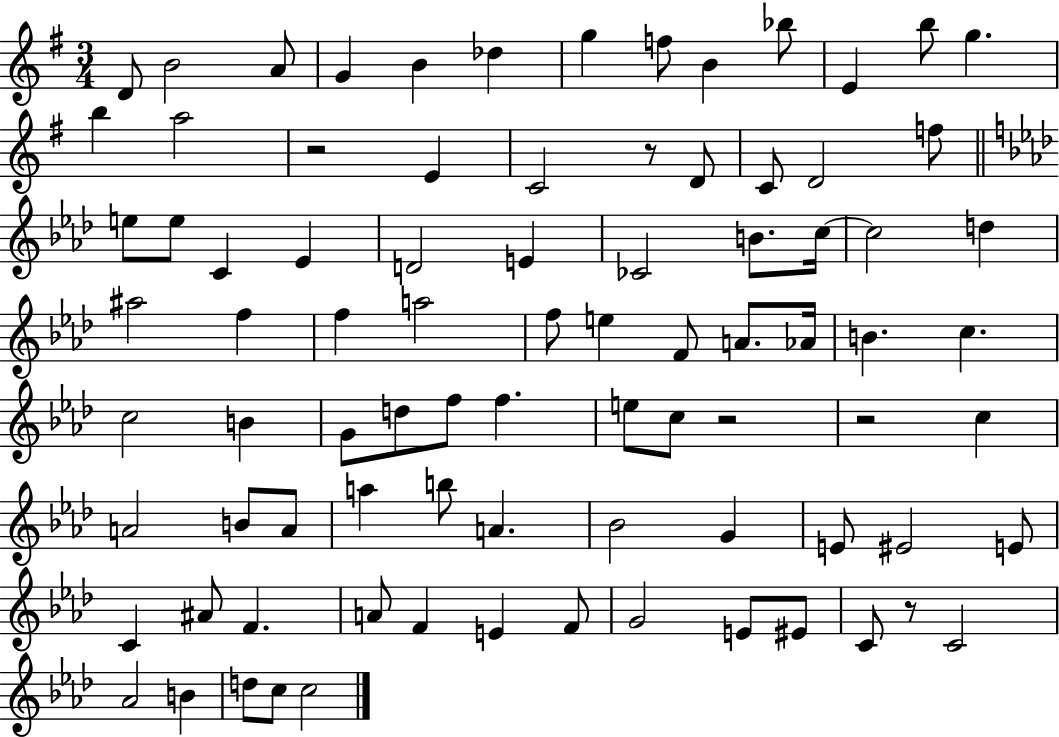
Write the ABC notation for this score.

X:1
T:
M:3/4
L:1/8
K:G
D B4 A | G2 B2 _d2 | g2 =f B2 _b | E2 b g3 |
b2 a4 | z4 E2 | C4 z D | C D4 =f ||
K:Ab
=e =e C2 _E2 | =D4 =E2 | _C4 =B3/2 =c/2- | c4 =d2 |
^a4 f2 | f2 =a4 | f =e2 F =A3/2 _A/2 | =B3 c3 |
c4 =B2 | G =d f f3 | =e c z4 | z4 c2 |
=A4 =B =A | =a2 =b =A3 | B4 G2 | =E ^E4 =E |
C2 ^A F3 | =A F2 =E2 F | G4 =E ^E | C z C4 |
A4 =B2 | =d c c4 |]